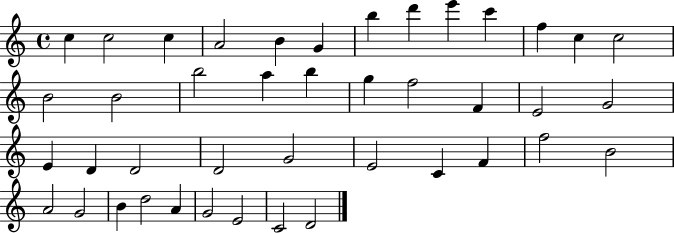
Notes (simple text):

C5/q C5/h C5/q A4/h B4/q G4/q B5/q D6/q E6/q C6/q F5/q C5/q C5/h B4/h B4/h B5/h A5/q B5/q G5/q F5/h F4/q E4/h G4/h E4/q D4/q D4/h D4/h G4/h E4/h C4/q F4/q F5/h B4/h A4/h G4/h B4/q D5/h A4/q G4/h E4/h C4/h D4/h